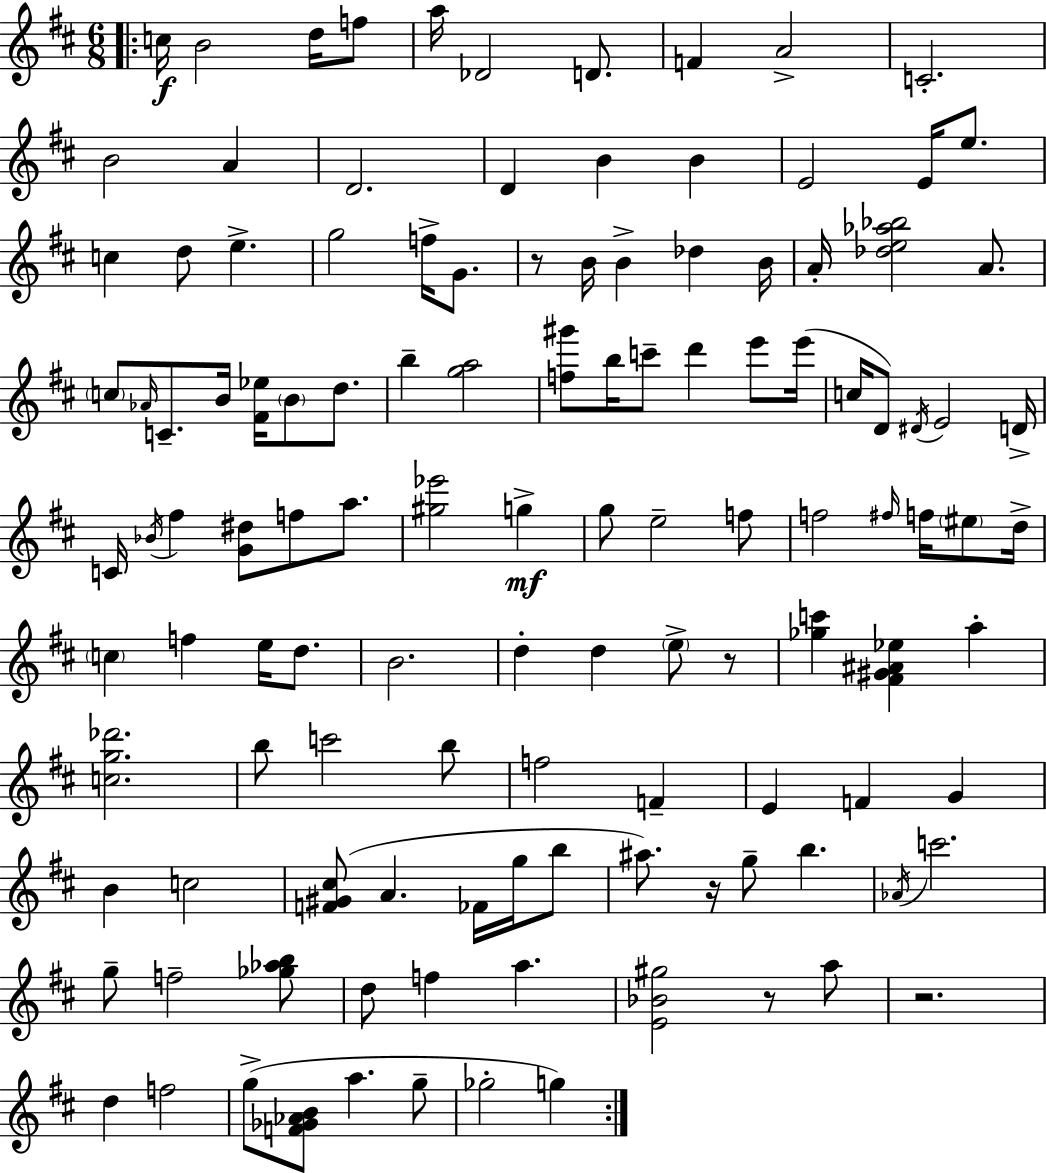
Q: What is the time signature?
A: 6/8